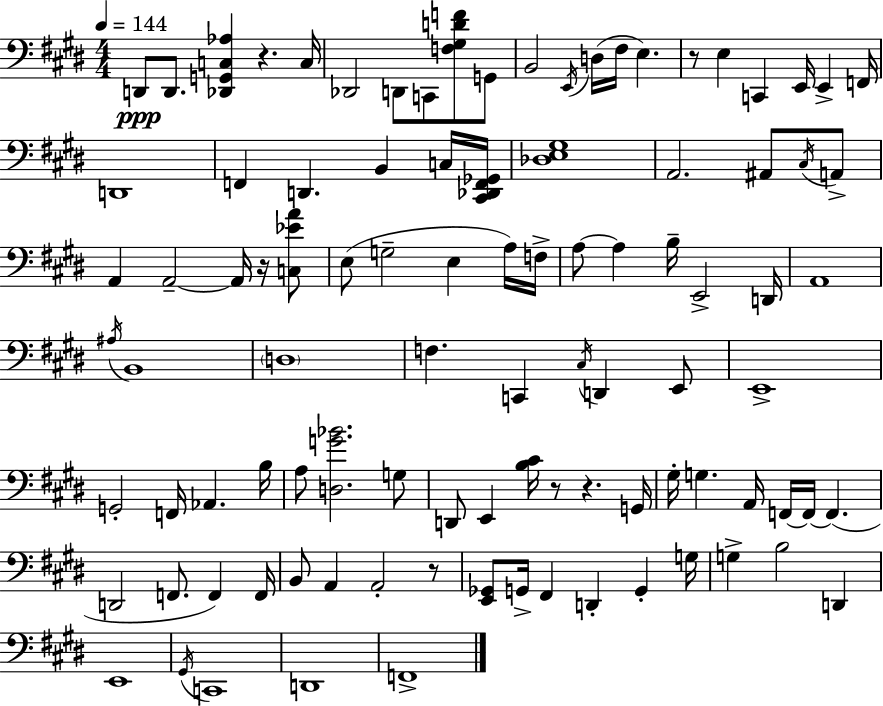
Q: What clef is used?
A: bass